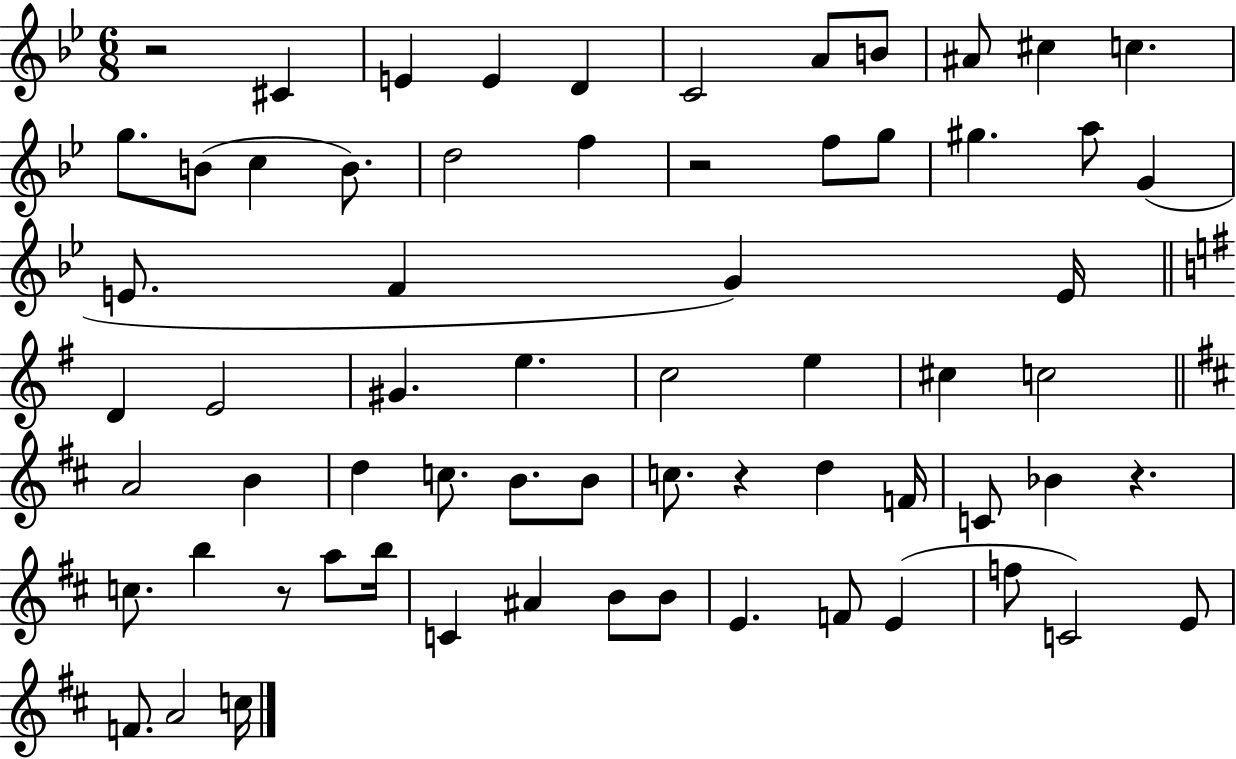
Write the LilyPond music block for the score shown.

{
  \clef treble
  \numericTimeSignature
  \time 6/8
  \key bes \major
  r2 cis'4 | e'4 e'4 d'4 | c'2 a'8 b'8 | ais'8 cis''4 c''4. | \break g''8. b'8( c''4 b'8.) | d''2 f''4 | r2 f''8 g''8 | gis''4. a''8 g'4( | \break e'8. f'4 g'4) e'16 | \bar "||" \break \key g \major d'4 e'2 | gis'4. e''4. | c''2 e''4 | cis''4 c''2 | \break \bar "||" \break \key b \minor a'2 b'4 | d''4 c''8. b'8. b'8 | c''8. r4 d''4 f'16 | c'8 bes'4 r4. | \break c''8. b''4 r8 a''8 b''16 | c'4 ais'4 b'8 b'8 | e'4. f'8 e'4( | f''8 c'2) e'8 | \break f'8. a'2 c''16 | \bar "|."
}